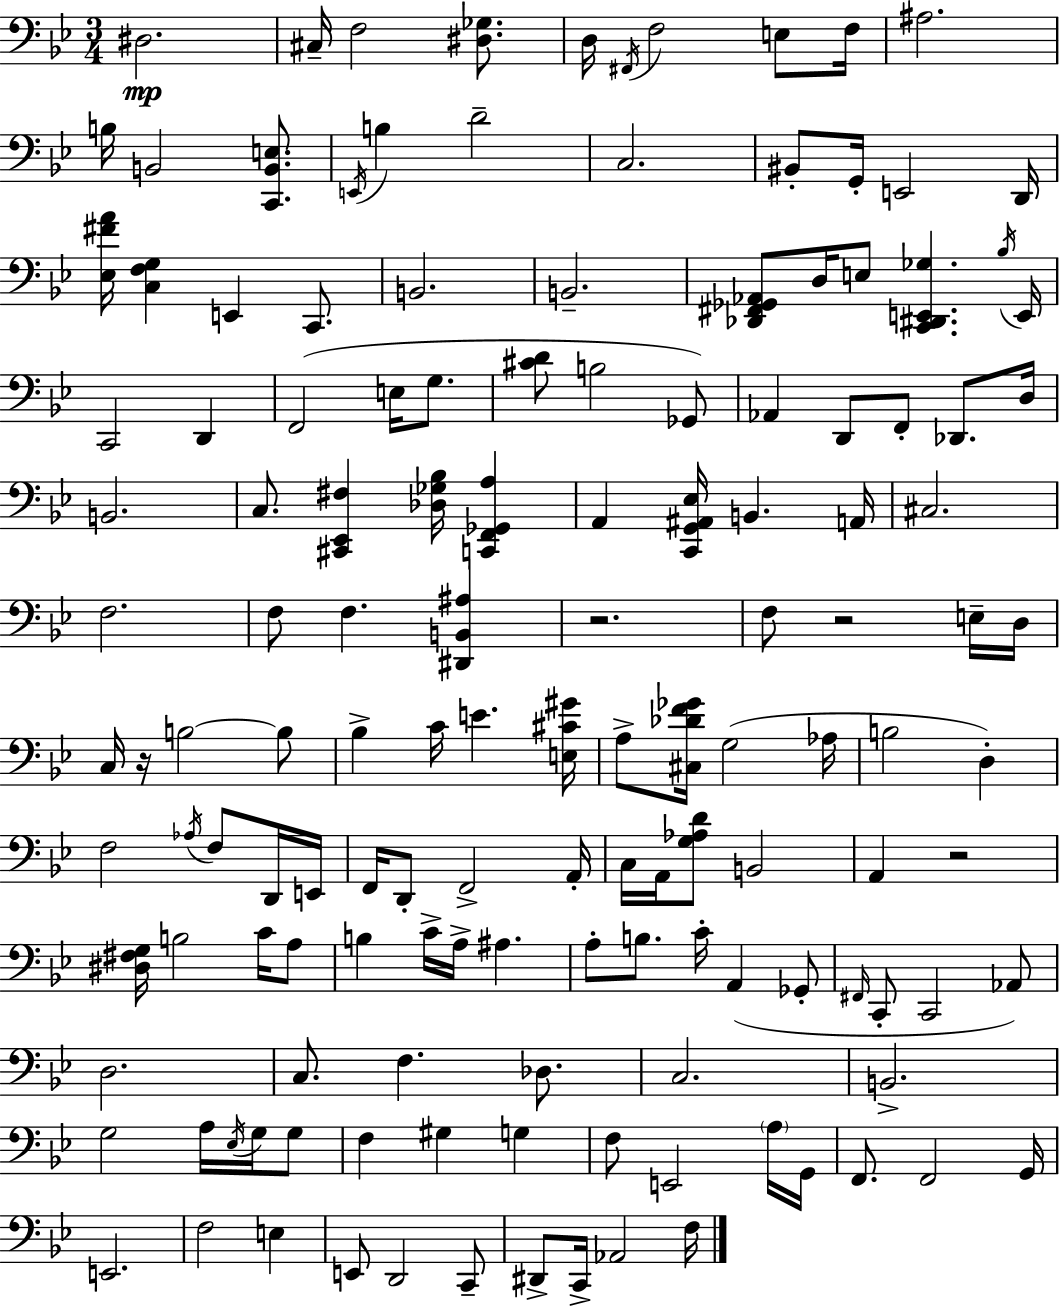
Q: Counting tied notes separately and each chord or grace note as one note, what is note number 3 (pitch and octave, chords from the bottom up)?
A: F3